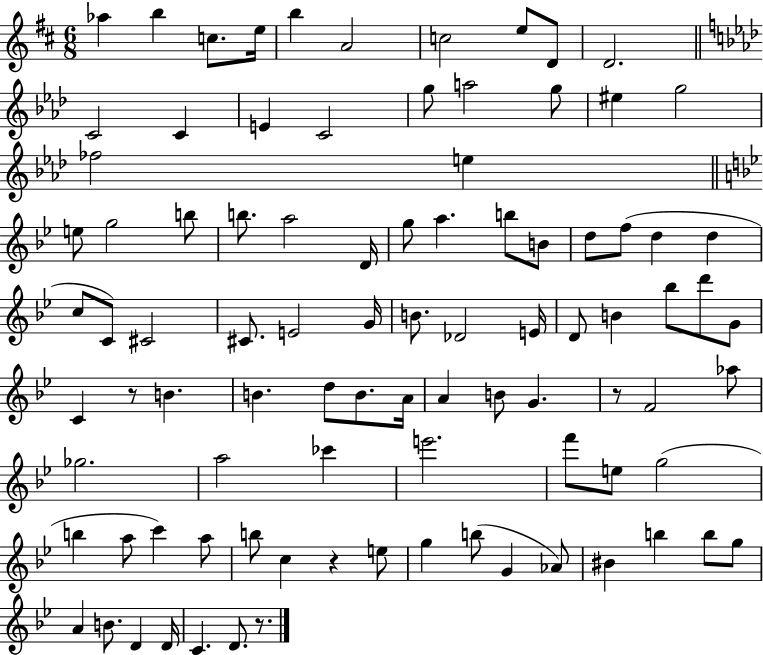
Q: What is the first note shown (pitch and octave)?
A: Ab5